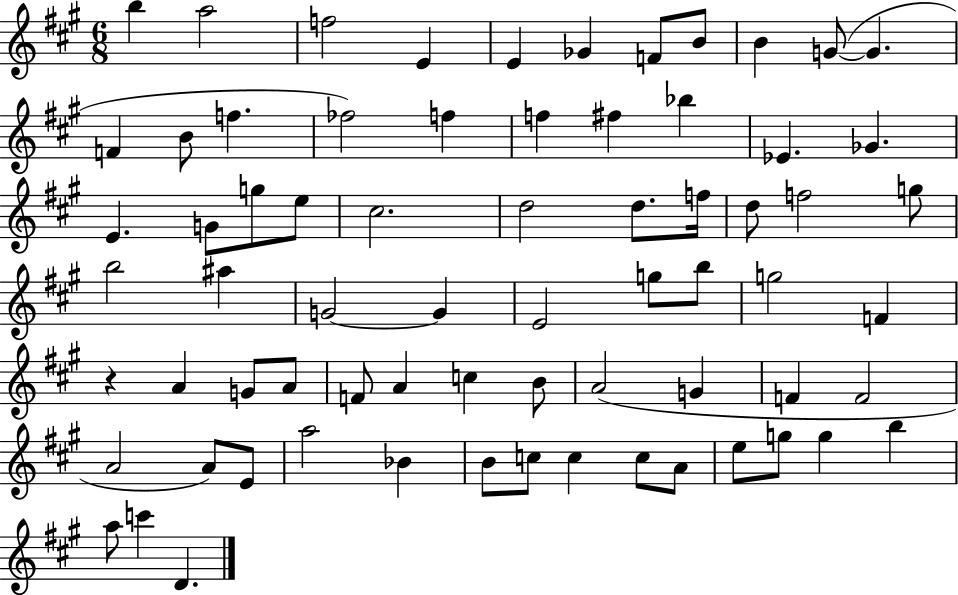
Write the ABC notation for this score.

X:1
T:
M:6/8
L:1/8
K:A
b2 a4 | =f4 E2 | E2 _G2 =F B | B2 (=G- =G3 |
=F2 B =f3 | _f4) =f2 | =f2 ^f2 _b2 | _E3 _G3 |
E3 =G =g e | c6 | d4 d3/2 =f/2 | d =f4 =g |
b4 ^a2 | =G4- =G2 | E4 =g b | =g4 =F2 |
z2 A2 =G A | =F A2 =c2 B | (A4 =G2 | =F2 =F4 |
A4 A) E | a4 _B2 | B =c =c2 =c A | e =g =g2 b2 |
a =c'2 D3 |]